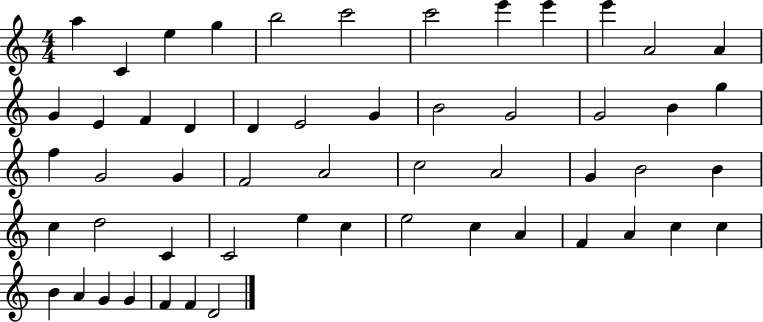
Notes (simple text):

A5/q C4/q E5/q G5/q B5/h C6/h C6/h E6/q E6/q E6/q A4/h A4/q G4/q E4/q F4/q D4/q D4/q E4/h G4/q B4/h G4/h G4/h B4/q G5/q F5/q G4/h G4/q F4/h A4/h C5/h A4/h G4/q B4/h B4/q C5/q D5/h C4/q C4/h E5/q C5/q E5/h C5/q A4/q F4/q A4/q C5/q C5/q B4/q A4/q G4/q G4/q F4/q F4/q D4/h